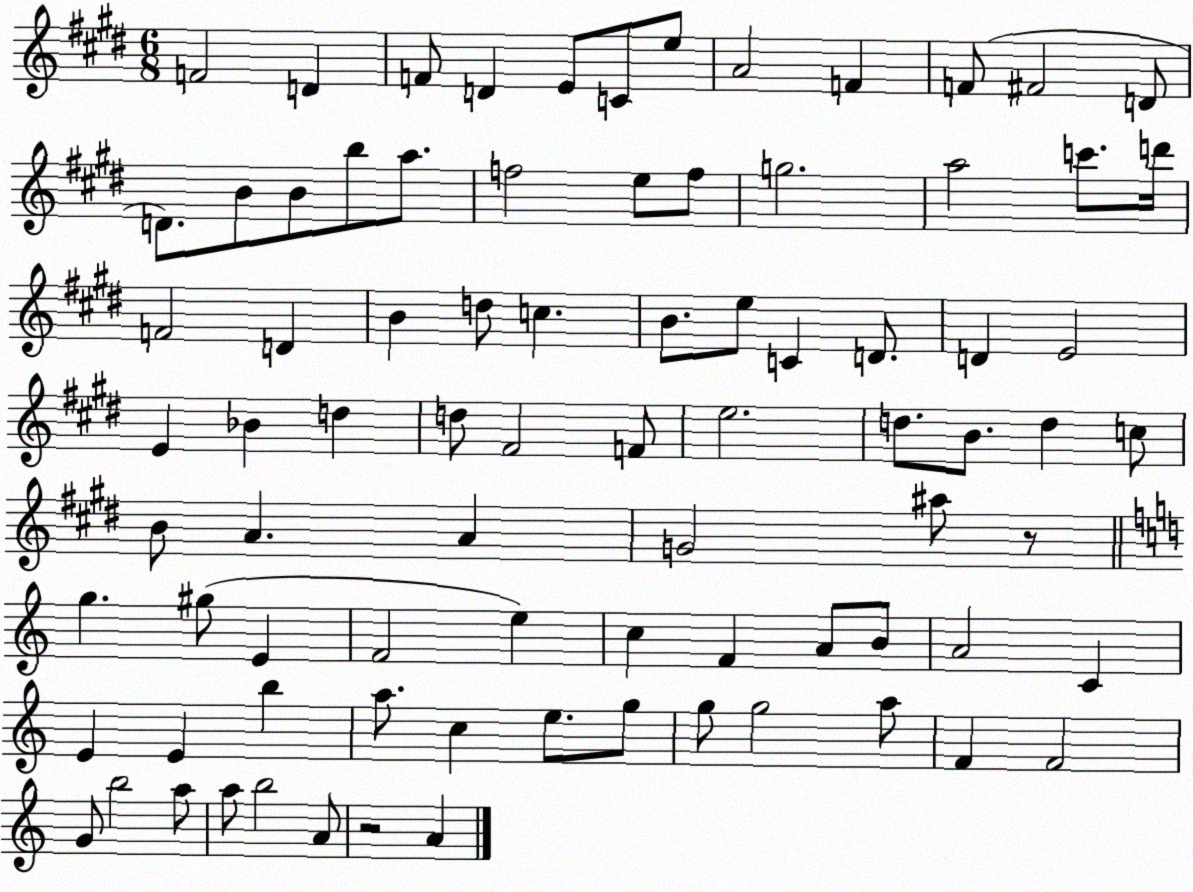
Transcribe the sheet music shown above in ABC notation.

X:1
T:
M:6/8
L:1/8
K:E
=F4 =D2 | =F =D2 E =C e | A4 =F2 | (=F ^F4 =D |
=D3/2) B B b a3/2 | =f4 e =f | =g6 | a4 =c'3/2 =d'/2 |
=F4 =D2 | B2 =d =c3 | B3/2 e =C2 =D3/2 | =D2 E4 |
E2 _B2 =d2 | =d F4 =F | e6 | =d3/2 B3/2 =d2 =c |
B A3 A2 | =G4 ^a z ||
K:C
g3 (^g E2 | F4 e2) | c2 F2 A B | A4 C2 |
E2 E2 b2 | a3/2 c2 e3/2 g | g g4 a | F2 F4 |
G b4 a | a b4 A | z4 A2 |]